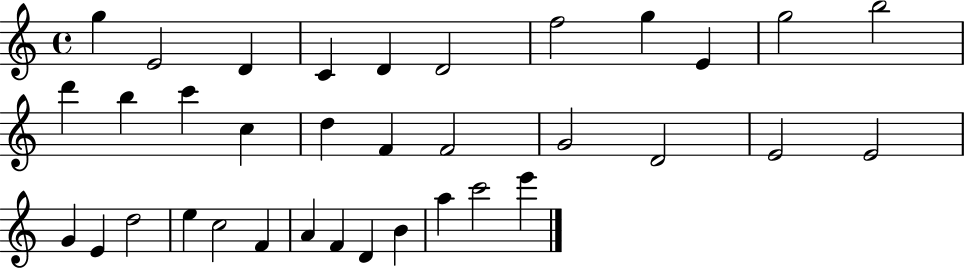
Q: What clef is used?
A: treble